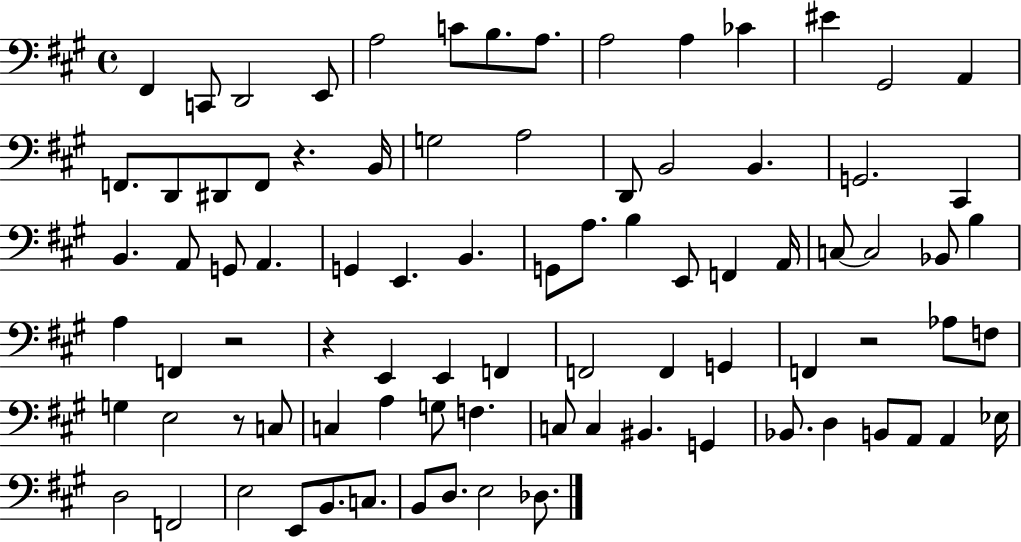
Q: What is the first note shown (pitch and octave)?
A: F#2